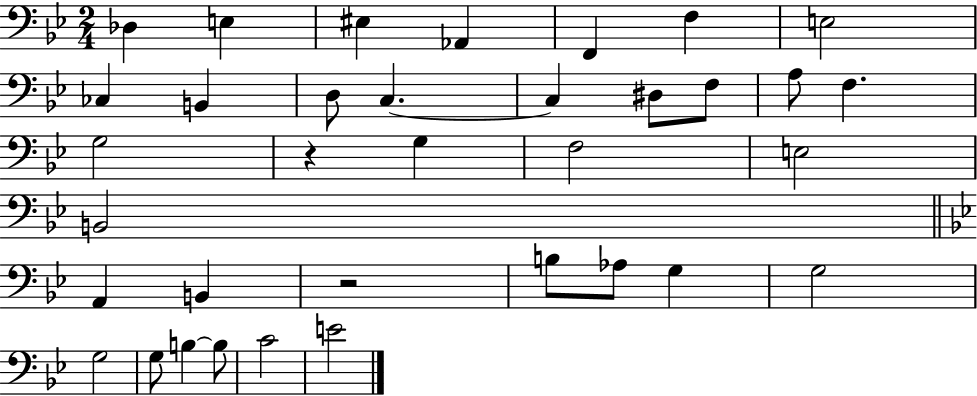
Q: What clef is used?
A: bass